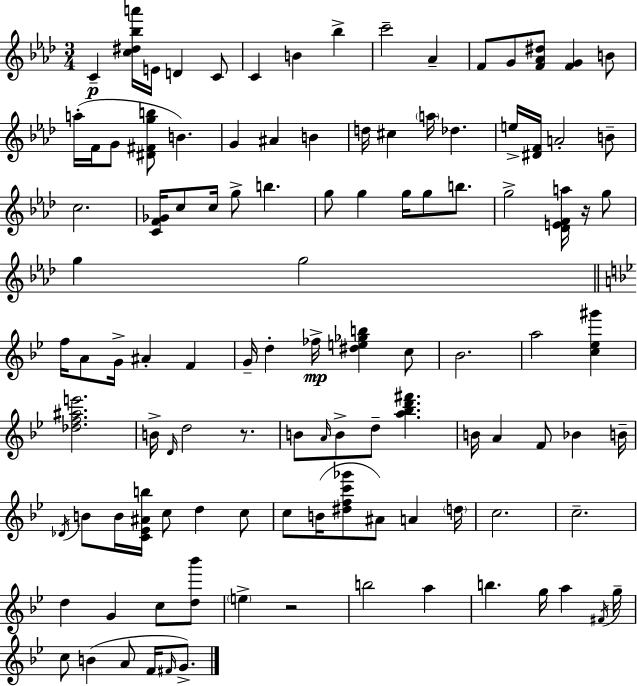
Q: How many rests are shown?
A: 3